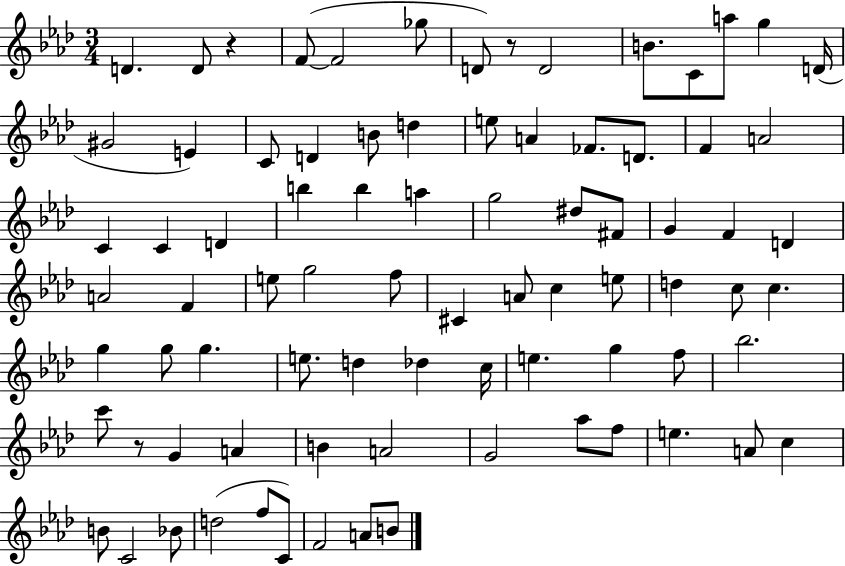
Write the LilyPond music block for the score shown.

{
  \clef treble
  \numericTimeSignature
  \time 3/4
  \key aes \major
  d'4. d'8 r4 | f'8~( f'2 ges''8 | d'8) r8 d'2 | b'8. c'8 a''8 g''4 d'16( | \break gis'2 e'4) | c'8 d'4 b'8 d''4 | e''8 a'4 fes'8. d'8. | f'4 a'2 | \break c'4 c'4 d'4 | b''4 b''4 a''4 | g''2 dis''8 fis'8 | g'4 f'4 d'4 | \break a'2 f'4 | e''8 g''2 f''8 | cis'4 a'8 c''4 e''8 | d''4 c''8 c''4. | \break g''4 g''8 g''4. | e''8. d''4 des''4 c''16 | e''4. g''4 f''8 | bes''2. | \break c'''8 r8 g'4 a'4 | b'4 a'2 | g'2 aes''8 f''8 | e''4. a'8 c''4 | \break b'8 c'2 bes'8 | d''2( f''8 c'8) | f'2 a'8 b'8 | \bar "|."
}